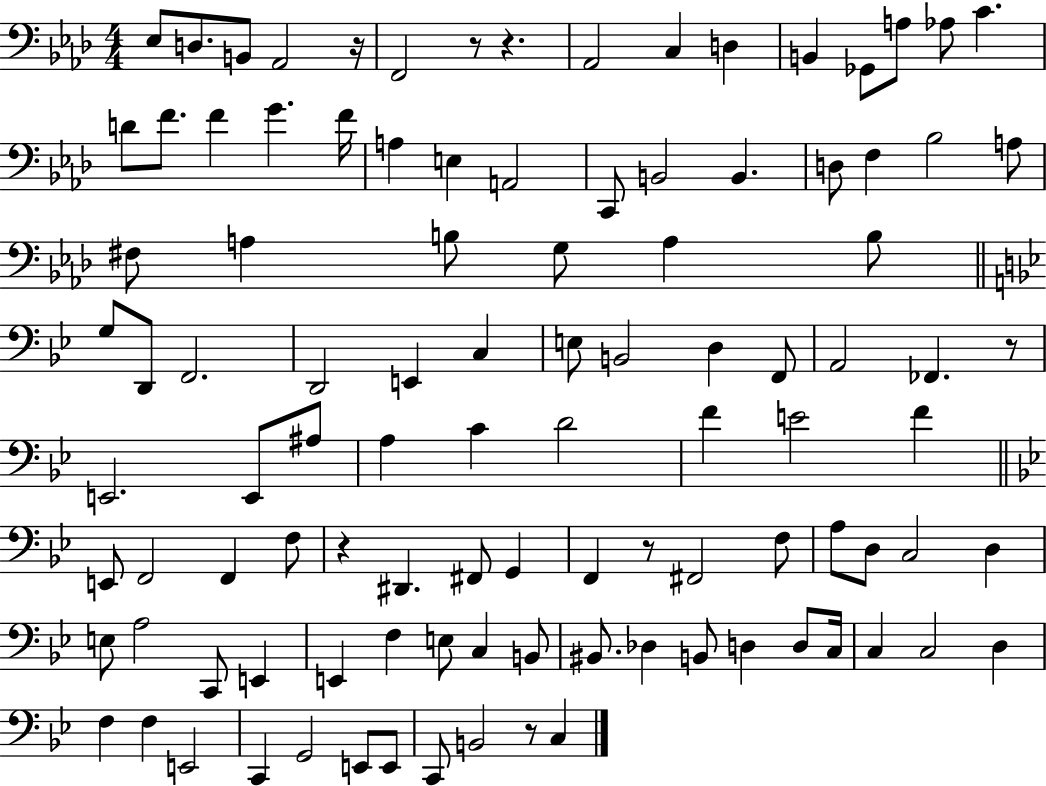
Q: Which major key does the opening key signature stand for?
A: Ab major